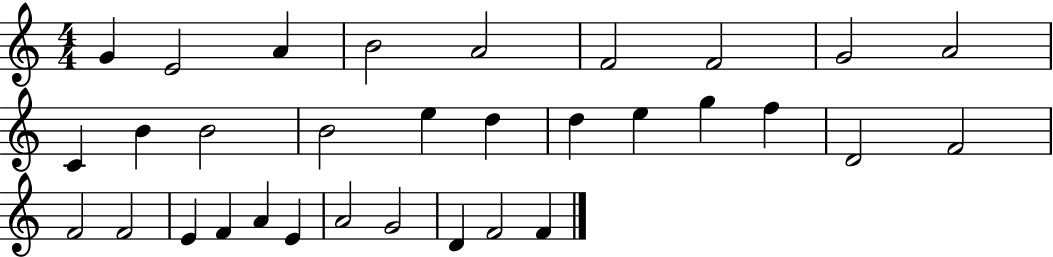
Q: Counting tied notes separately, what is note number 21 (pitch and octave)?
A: F4